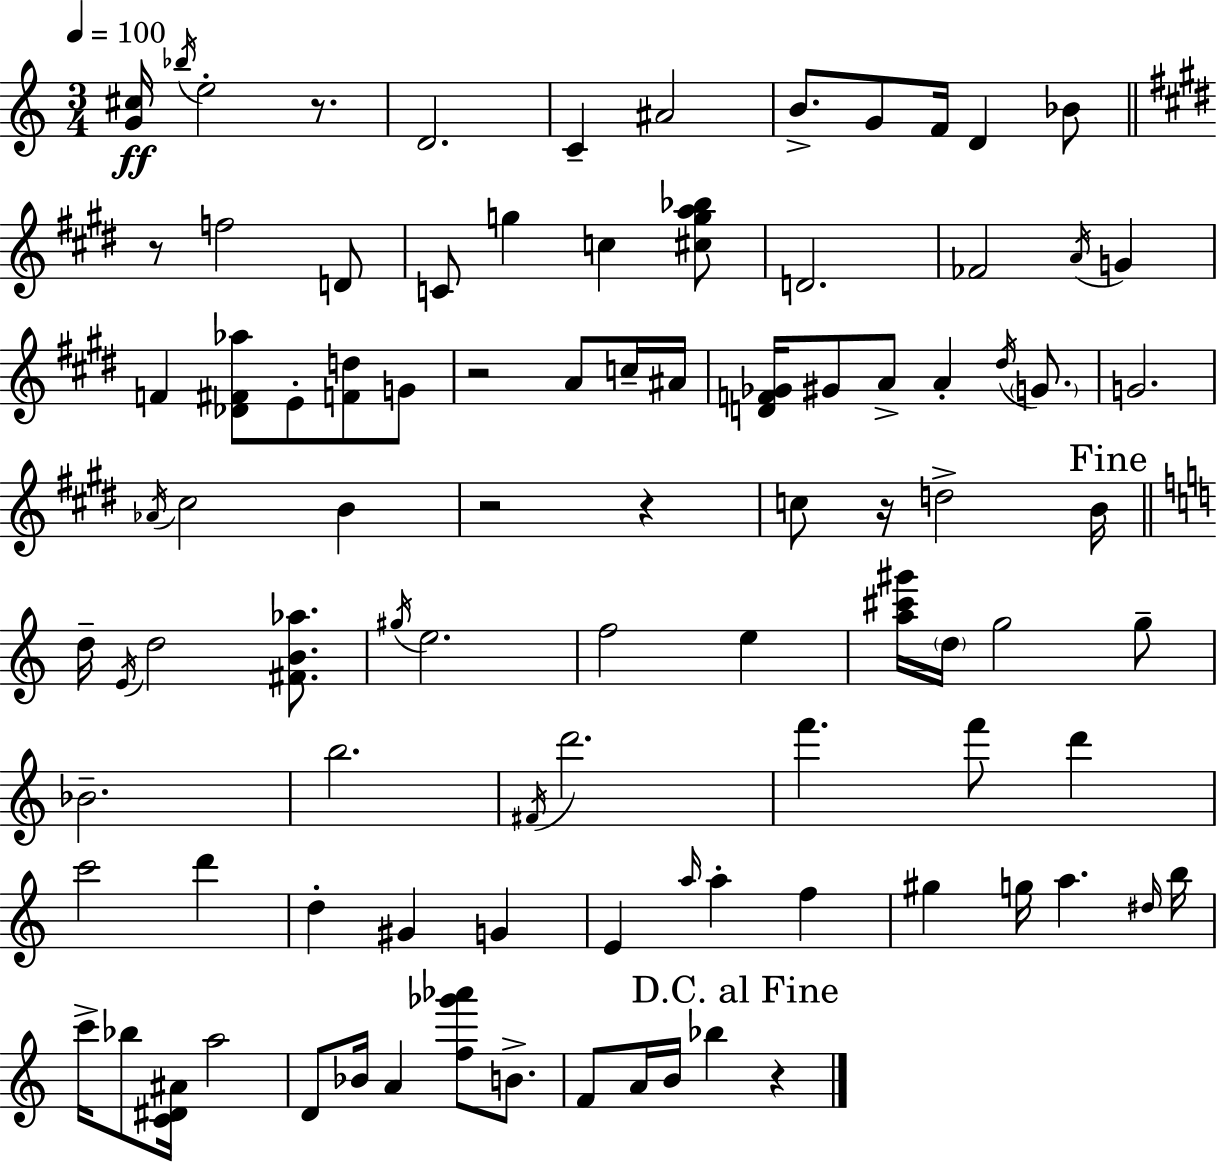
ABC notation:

X:1
T:
M:3/4
L:1/8
Q:1/4=100
K:C
!ff![G^c]/2 {/_b/2} .e4 z3/2 | D6 | !tenuto!C2 ^A4 | !accent!B3/2 G F/2 D2 _B ||
K:E
z =f4 =D | =C =g2 =c2 [^c=ga_b] | =D6 | _F4 {/A/2} =G2 |
=F2 [_D^F_a] .E [=F=d] =G | z4 A !tenuto!=c/2 ^A/2 | [=D=F_G]/2 ^G !accent!A .A2 {/^d/2} =G3/2 | =G6 |
{/_A/2} c4 B2 | z4 z2 | =c z/2 !accent!=d4 B/2 "^Fine"||
K:Am
!tenuto!d/2 {/E/2} d4 [^FB_a]3/2 | {/^g/2} e6 | f4 e2 | [a^c'^g']/2 d/2 =g4 !tenuto!=g |
!tenuto!_B6 | b6 | {/^F/2} d'6 | f'3 f' d'2 |
c'4 d'2 | .d2 ^G2 =G2 | E2 {a/2} .a2 f2 | ^g2 =g/2 a3 {^d/2} b/2 |
!accent!c'/2 _b [C^D^A]/2 =a4 | D _B/2 A2 [f_g'_a'] !accent!=B3/2 | F A/2 B/2 _b2 z2 "^D.C. al Fine"|]